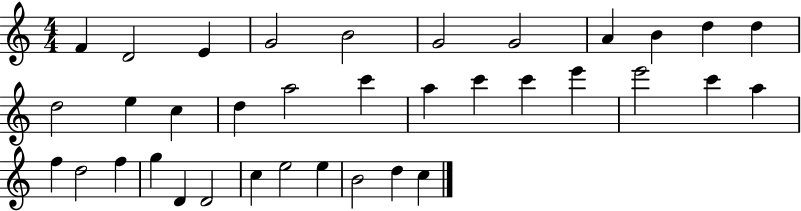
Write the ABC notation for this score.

X:1
T:
M:4/4
L:1/8
K:C
F2 D4 E2 | G4 B4 | G4 G4 | A2 B2 d2 d2 |
d4 e2 c2 | d2 a4 c'2 | a2 c'2 c'2 e'2 | e'4 c'2 a2 |
f2 d4 f2 | g2 D2 D4 | c2 e4 e2 | B4 d2 c2 |]